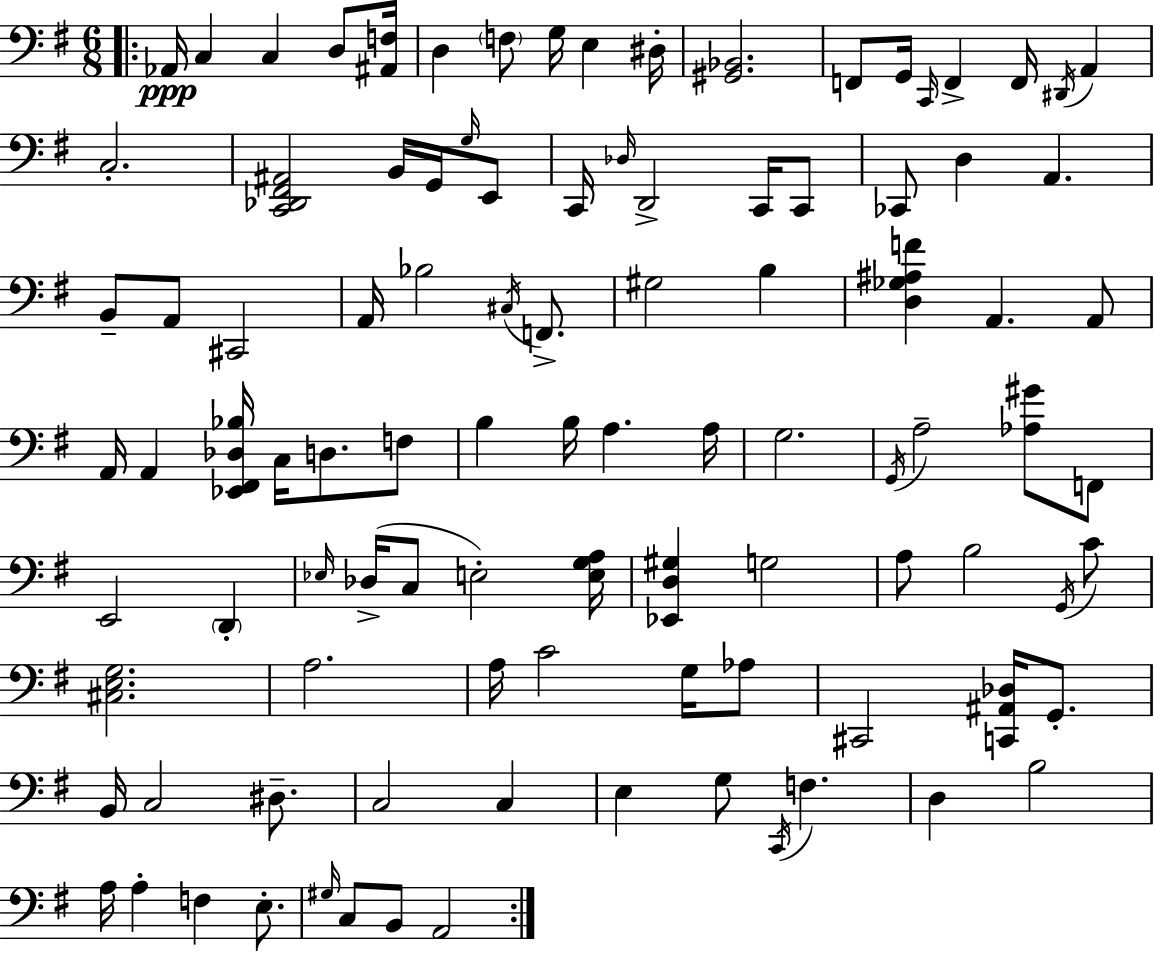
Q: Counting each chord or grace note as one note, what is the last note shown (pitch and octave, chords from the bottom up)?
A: A2